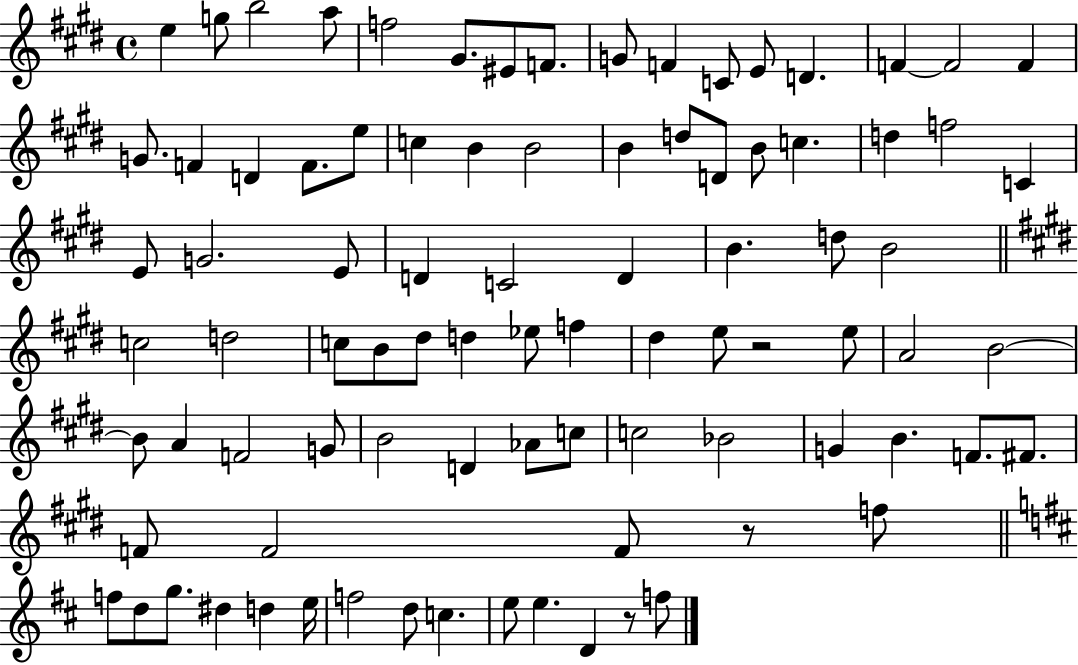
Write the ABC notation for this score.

X:1
T:
M:C
L:1/8
K:E
e2 =g b4 a | =f4 G3/2 ^E =F3/2 | =G =F2 =C E =D3 | =F2- =F4 =F2 |
=G3/2 =F2 =D2 =F3/2 e | =c2 B2 B4 | B2 =d =D B =c3 | =d2 =f4 =C2 |
E =G6 E | =D2 =C4 =D2 | B3 =d B4 ||
K:E
=c4 =d4 | =c B d =d2 _e =f2 | d2 e z4 e | A4 B4- |
B A2 =F4 =G | B4 =D2 _A =c | =c4 _B4 | =G2 B3 =F3/2 ^F3/2 |
=F =F4 =F z =f ||
K:Bm
=f d g3/2 ^d2 =d2 e/2 | =f4 d =c3 | e e3 D2 z =f |]